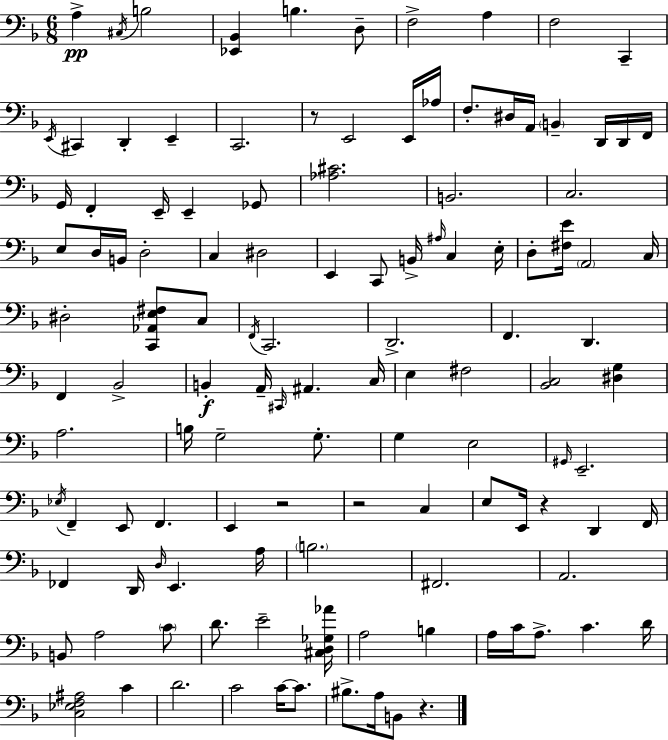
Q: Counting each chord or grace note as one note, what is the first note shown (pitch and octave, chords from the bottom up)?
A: A3